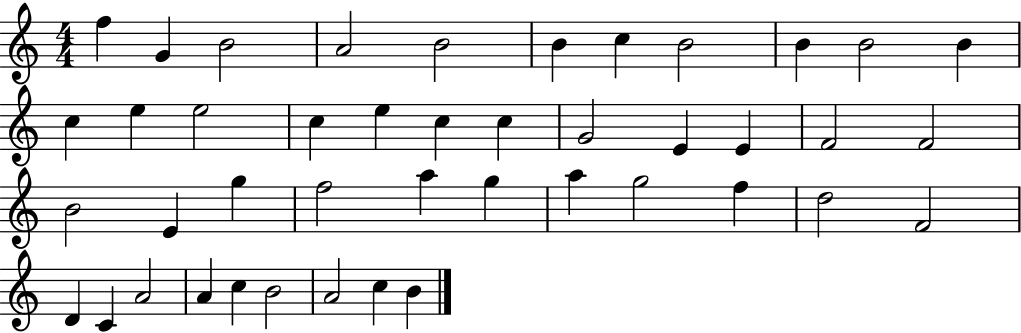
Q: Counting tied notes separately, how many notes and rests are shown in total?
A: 43